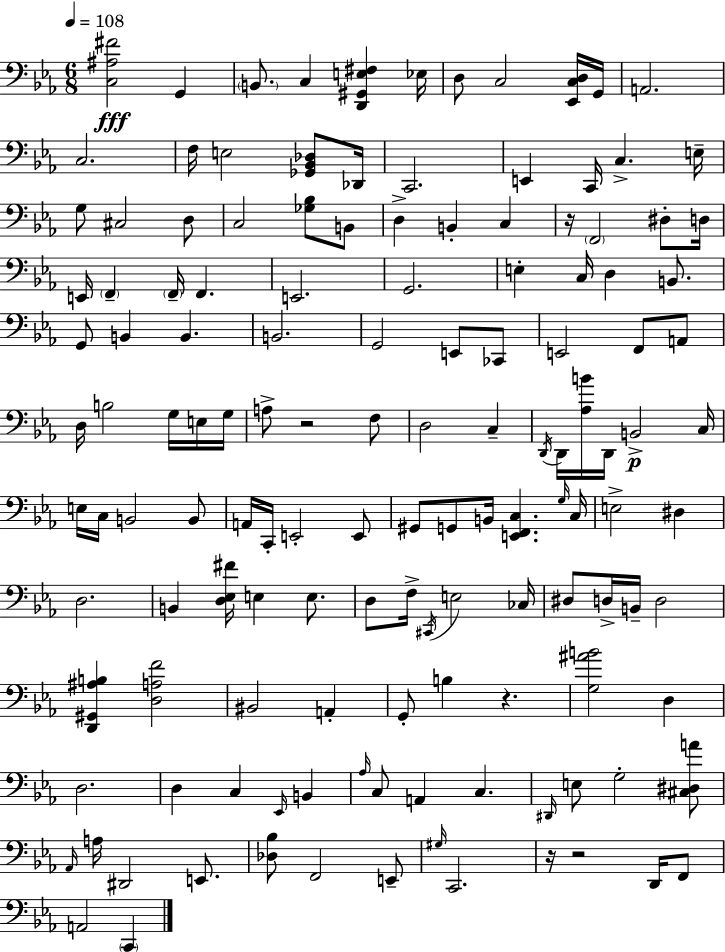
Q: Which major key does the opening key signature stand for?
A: Eb major